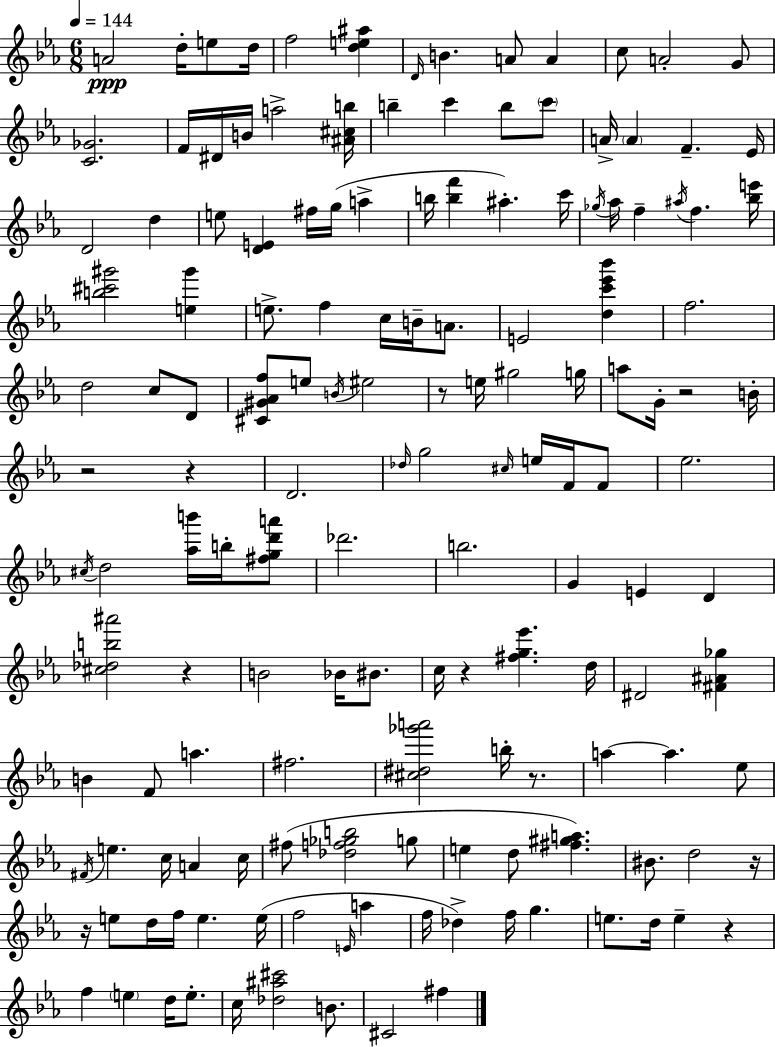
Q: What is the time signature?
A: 6/8